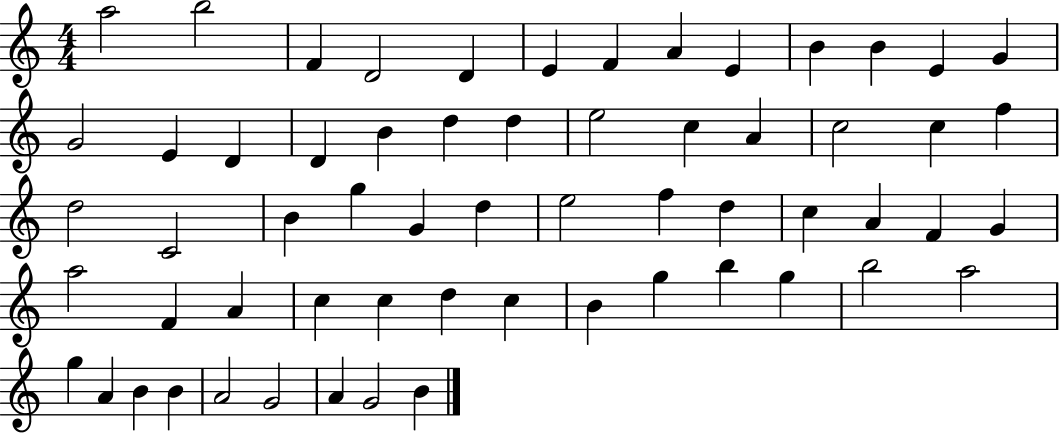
X:1
T:
M:4/4
L:1/8
K:C
a4 b4 | F2 D4 D2 | E2 F2 A2 E2 | B2 B2 E2 G2 |
G4 E2 D2 | D2 B2 d2 d2 | e4 c2 A2 | c4 c2 f2 |
d4 C4 | B2 g2 G2 d2 | e4 f2 d2 | c2 A2 F2 G2 |
a4 F2 A2 | c2 c2 d2 c2 | B2 g2 b2 g2 | b4 a4 |
g2 A2 B2 B2 | A4 G4 | A2 G4 B2 |]